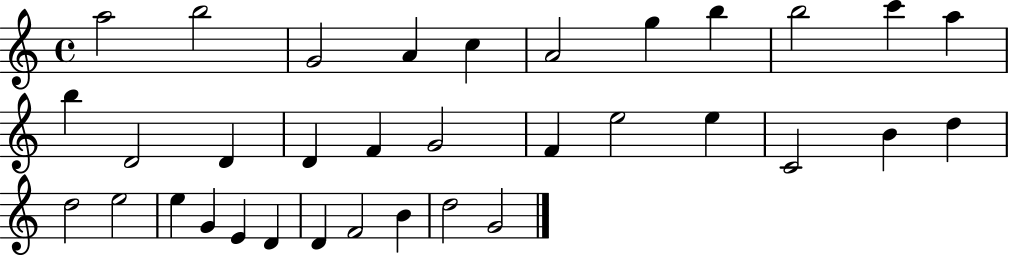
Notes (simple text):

A5/h B5/h G4/h A4/q C5/q A4/h G5/q B5/q B5/h C6/q A5/q B5/q D4/h D4/q D4/q F4/q G4/h F4/q E5/h E5/q C4/h B4/q D5/q D5/h E5/h E5/q G4/q E4/q D4/q D4/q F4/h B4/q D5/h G4/h